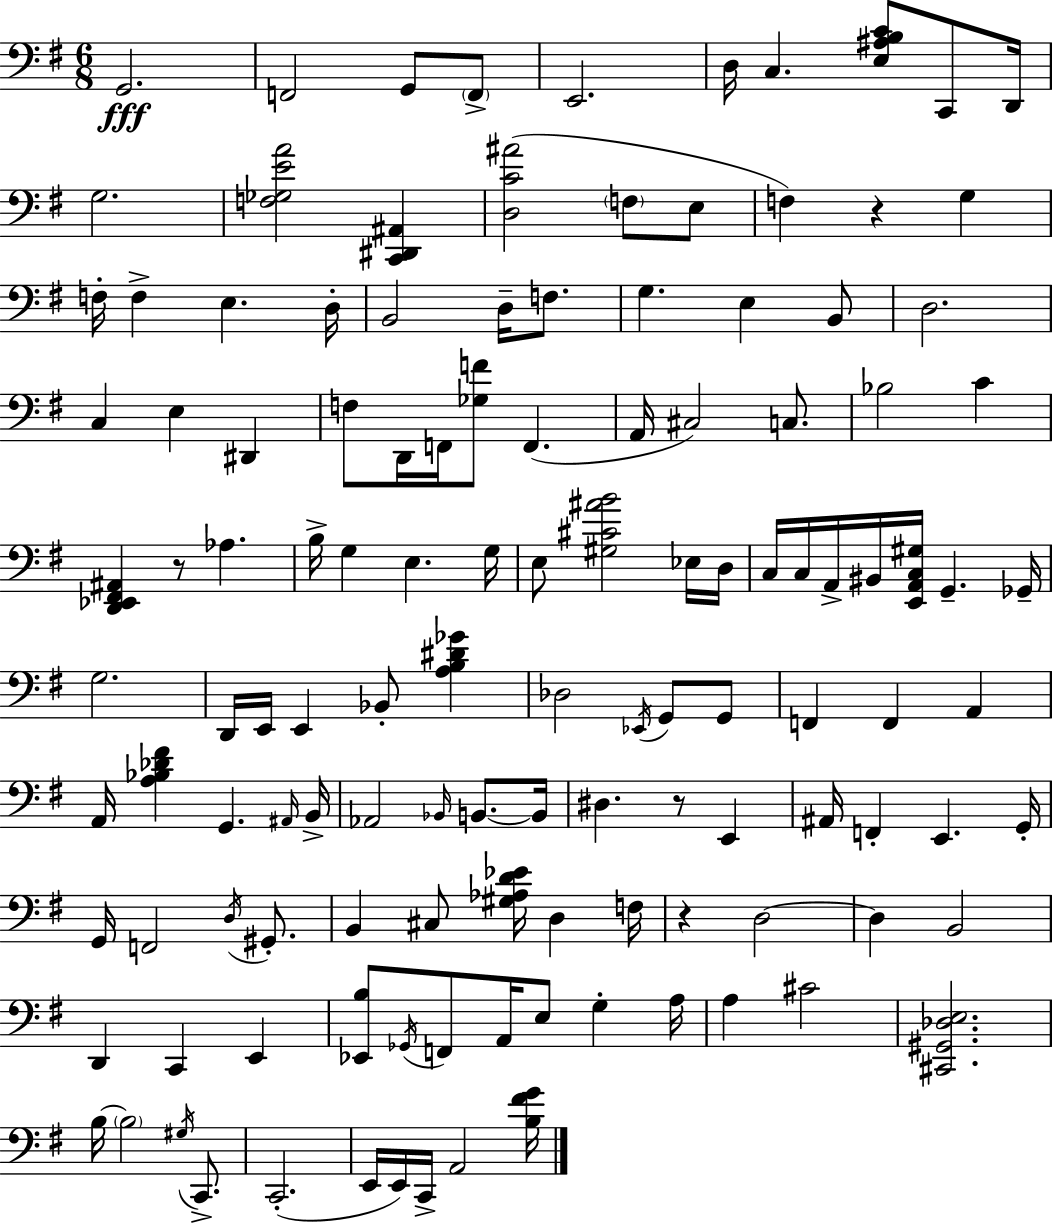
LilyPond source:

{
  \clef bass
  \numericTimeSignature
  \time 6/8
  \key e \minor
  g,2.\fff | f,2 g,8 \parenthesize f,8-> | e,2. | d16 c4. <e ais b c'>8 c,8 d,16 | \break g2. | <f ges e' a'>2 <c, dis, ais,>4 | <d c' ais'>2( \parenthesize f8 e8 | f4) r4 g4 | \break f16-. f4-> e4. d16-. | b,2 d16-- f8. | g4. e4 b,8 | d2. | \break c4 e4 dis,4 | f8 d,16 f,16 <ges f'>8 f,4.( | a,16 cis2) c8. | bes2 c'4 | \break <d, ees, fis, ais,>4 r8 aes4. | b16-> g4 e4. g16 | e8 <gis cis' ais' b'>2 ees16 d16 | c16 c16 a,16-> bis,16 <e, a, c gis>16 g,4.-- ges,16-- | \break g2. | d,16 e,16 e,4 bes,8-. <a b dis' ges'>4 | des2 \acciaccatura { ees,16 } g,8 g,8 | f,4 f,4 a,4 | \break a,16 <a bes des' fis'>4 g,4. \grace { ais,16 } b,16-> | aes,2 \grace { bes,16 } b,8.~ b,16 | dis4. r8 e,4 | ais,16 f,4-. e,4. g,16-. | \break g,16 f,2 \acciaccatura { d16 } gis,8.-. | b,4 cis8 <gis aes d' ees'>16 d4 f16 | r4 d2~ | d4 b,2 | \break d,4 c,4 e,4 | <ees, b>8 \acciaccatura { ges,16 } f,8 a,16 e8 g4-. a16 | a4 cis'2 | <cis, gis, des e>2. | \break b16~ \parenthesize b2 \acciaccatura { gis16 } c,8.-> | c,2.-.( | e,16 e,16) c,16-> a,2 <b fis' g'>16 | \bar "|."
}